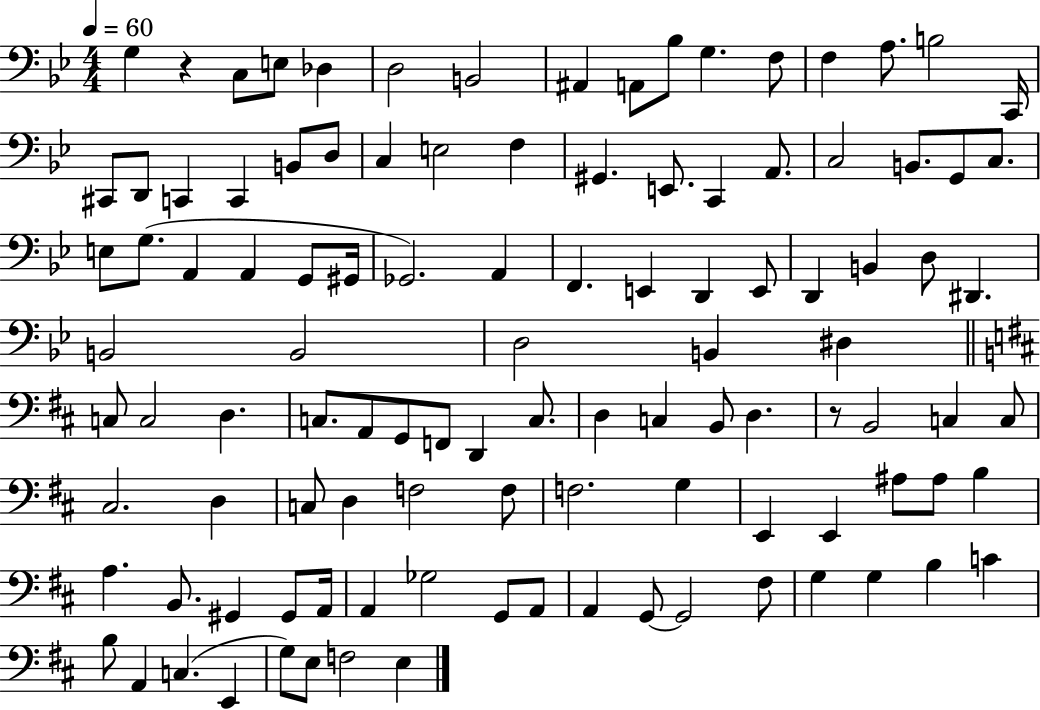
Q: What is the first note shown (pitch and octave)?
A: G3